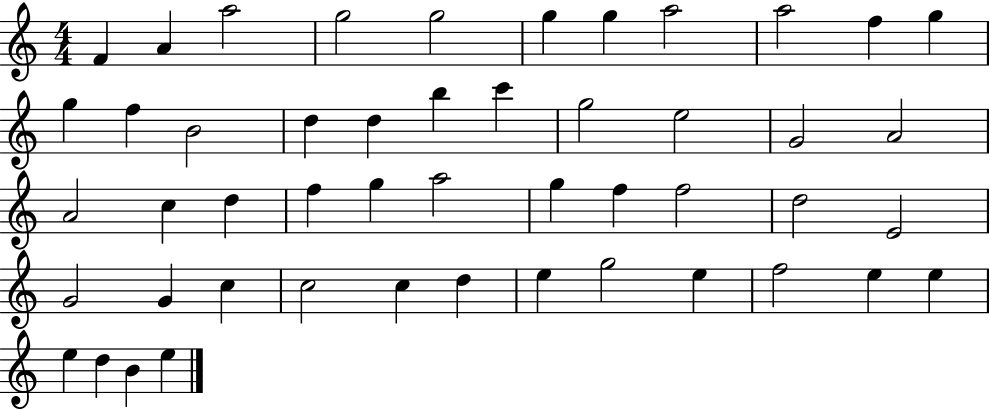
{
  \clef treble
  \numericTimeSignature
  \time 4/4
  \key c \major
  f'4 a'4 a''2 | g''2 g''2 | g''4 g''4 a''2 | a''2 f''4 g''4 | \break g''4 f''4 b'2 | d''4 d''4 b''4 c'''4 | g''2 e''2 | g'2 a'2 | \break a'2 c''4 d''4 | f''4 g''4 a''2 | g''4 f''4 f''2 | d''2 e'2 | \break g'2 g'4 c''4 | c''2 c''4 d''4 | e''4 g''2 e''4 | f''2 e''4 e''4 | \break e''4 d''4 b'4 e''4 | \bar "|."
}